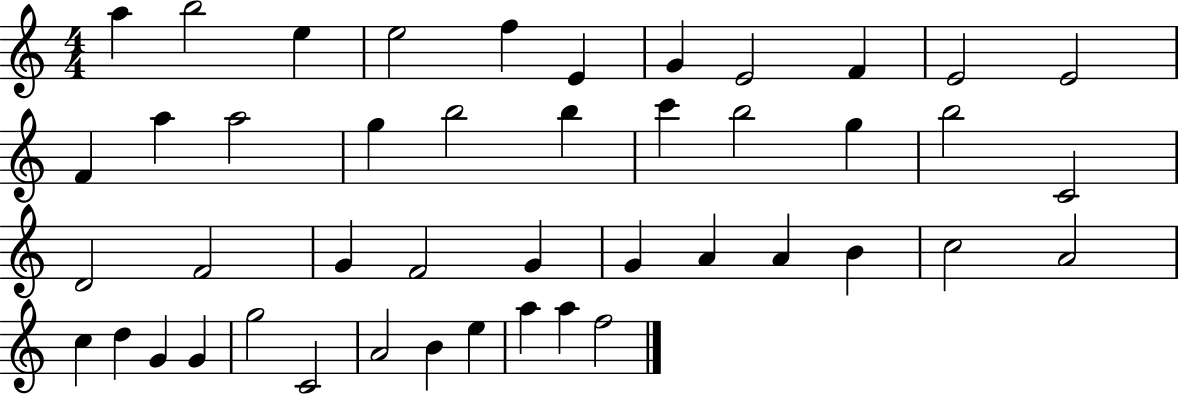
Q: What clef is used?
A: treble